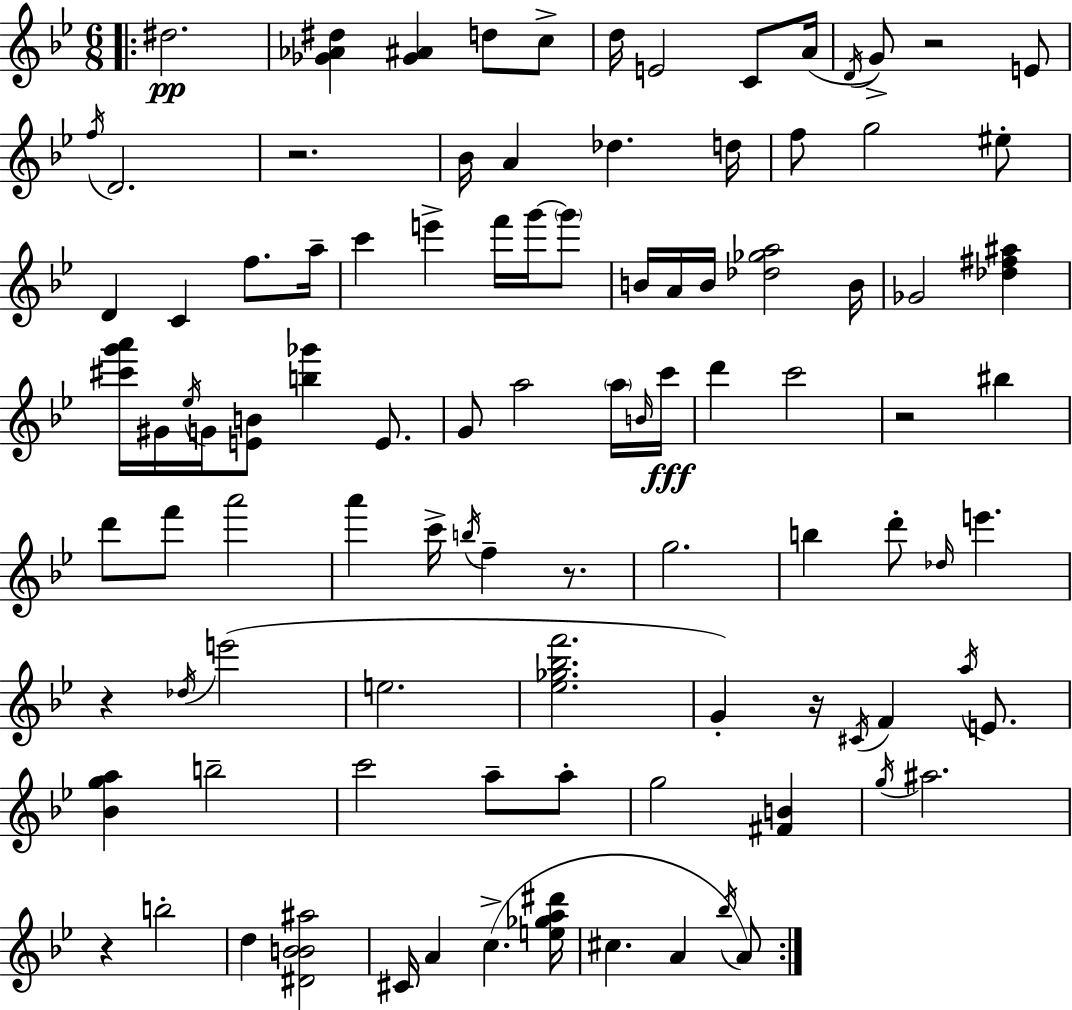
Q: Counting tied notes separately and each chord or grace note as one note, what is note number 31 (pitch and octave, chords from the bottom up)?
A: B4